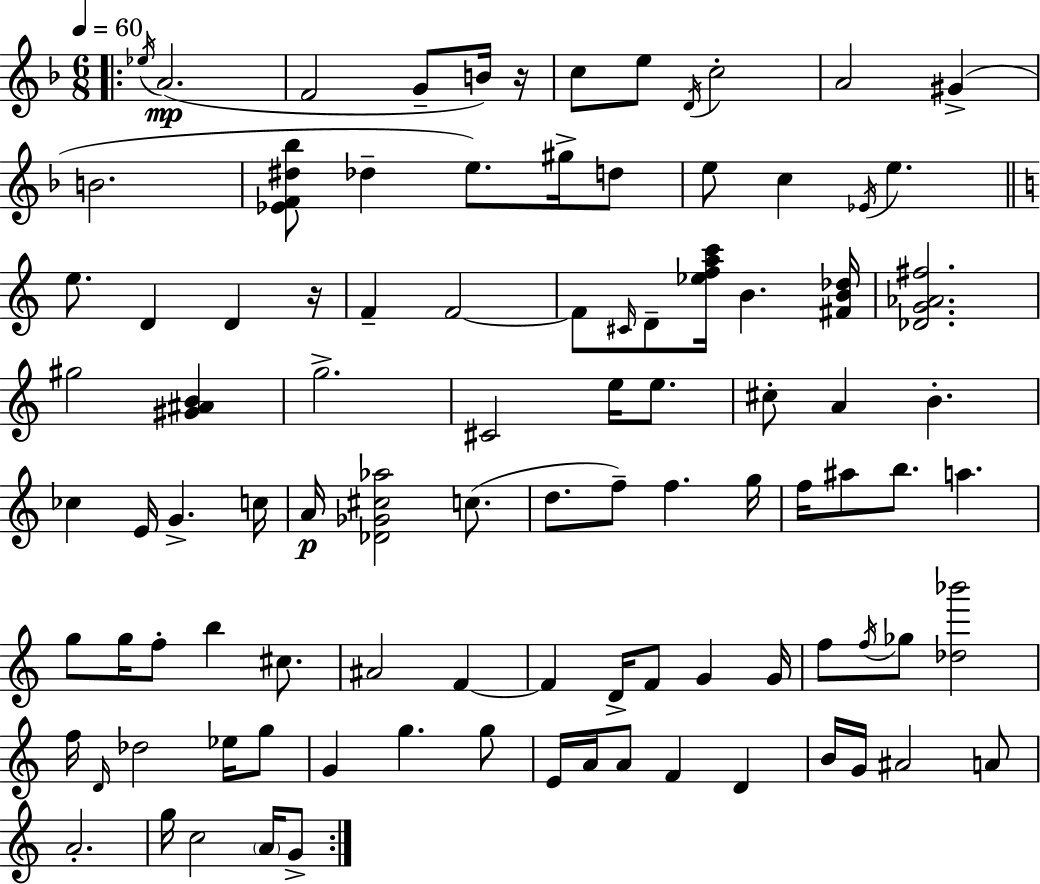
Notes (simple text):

{Eb5/s} A4/h. F4/h G4/e B4/s R/s C5/e E5/e {D4/s} C5/h A4/h G#4/q B4/h. [Eb4,F4,D#5,Bb5]/e Db5/q E5/e. G#5/s D5/e E5/e C5/q {Eb4/s} E5/q. E5/e. D4/q D4/q R/s F4/q F4/h F4/e {C#4/s} D4/e [Eb5,F5,A5,C6]/s B4/q. [F#4,B4,Db5]/s [Db4,G4,Ab4,F#5]/h. G#5/h [G#4,A#4,B4]/q G5/h. C#4/h E5/s E5/e. C#5/e A4/q B4/q. Cb5/q E4/s G4/q. C5/s A4/s [Db4,Gb4,C#5,Ab5]/h C5/e. D5/e. F5/e F5/q. G5/s F5/s A#5/e B5/e. A5/q. G5/e G5/s F5/e B5/q C#5/e. A#4/h F4/q F4/q D4/s F4/e G4/q G4/s F5/e {F5/s} Gb5/e [Db5,Bb6]/h F5/s {D4/s} Db5/h Eb5/s G5/e G4/q G5/q. G5/e E4/s A4/s A4/e F4/q D4/q B4/s G4/s A#4/h A4/e A4/h. G5/s C5/h A4/s G4/e